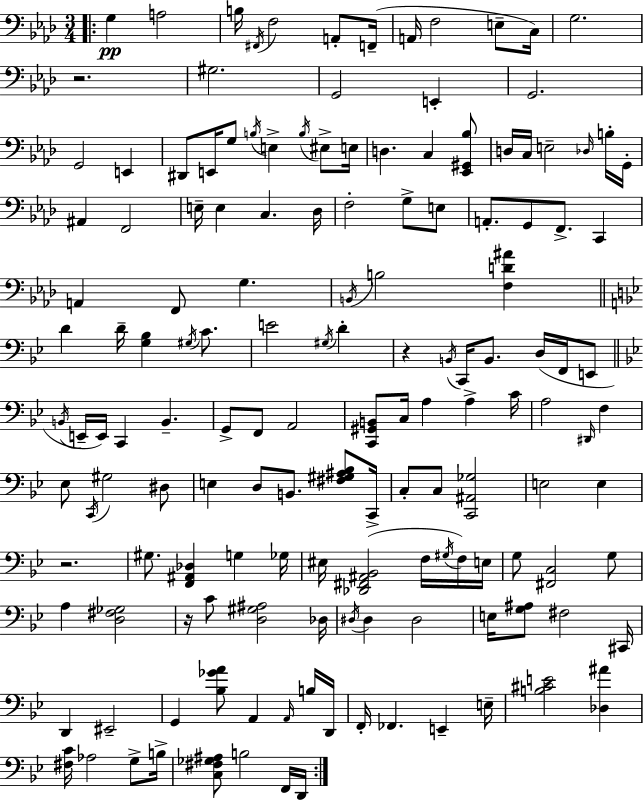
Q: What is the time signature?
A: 3/4